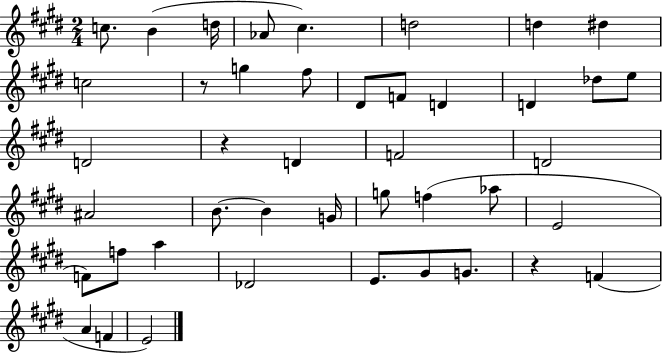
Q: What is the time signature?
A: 2/4